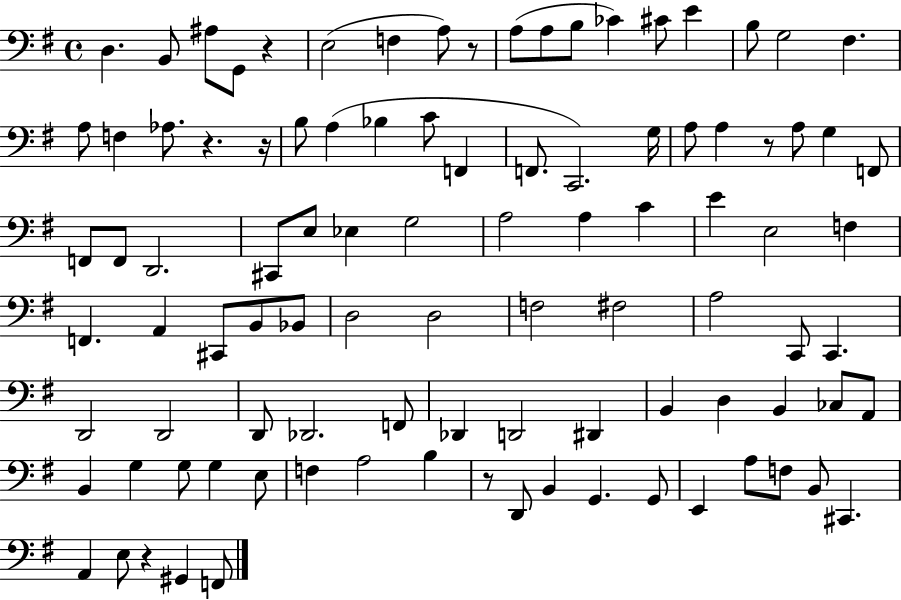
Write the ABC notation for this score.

X:1
T:
M:C
L:1/8
K:G clef=bass
D,3 B,, ^A, G,, z2 | (E,4 =F,2 A,) z | (A, A, B, _C2) ^C E2 | B, G,4 F,3 |
A, =F,2 _A,3/2 z3 z/2 | B, (A,2 _B,2 C =F,,2 | =F,,3/2 C,,6) G,/2 | A, A,2 z A, G,2 =F,, |
=F,, =F,, D,,6 | ^C,, E, _E,2 G,4 | A,4 A,2 C2 | E2 E,4 =F,2 |
=F,,3 A,,2 ^C,, B,, _B,, | D,4 D,4 | =F,4 ^F,4 | A,4 C,, C,,3 |
D,,4 D,,4 | D,, _D,,6 =F,, | _D,,2 =D,,4 ^D,,2 | B,,2 D,2 B,,2 _C, A,, |
B,,2 G,2 G, G,2 E, | =F,2 A,4 B,2 | z D,, B,,2 G,,3 G,, | E,,2 A, =F, B,, ^C,,3 |
A,,2 E, z2 ^G,,2 =F,, |]